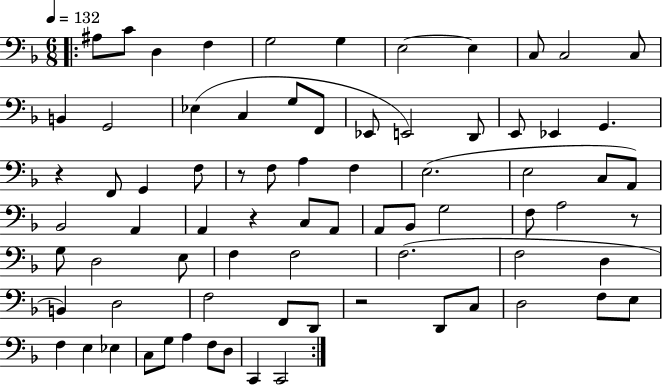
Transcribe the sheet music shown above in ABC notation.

X:1
T:
M:6/8
L:1/8
Q:1/4=132
K:F clef=bass
|: ^A, C D,2 F,2 | G,4 G,2 | E,4- E,2 | C, C,4 C, |
=B,,2 G,,4 | (_E,2 C,2 G, F,, | _E,, =E,,4) D,, | E,, _E,,2 G,,3 |
z2 F,, G,,2 F, | z F, A,2 F,2 | (E,6 | E,4 C, A,,) |
B,,4 A,,2 | A,,2 z2 C, A,, | A,, B,, G,4 | F, A,4 z |
G, D,4 E, | F,2 F,4 | (F,6 | F,4 D,2 |
=B,,2) D,4 | F,4 F,, D,, | z4 D,, C, | D,4 F, E, |
F,2 E,2 _E,2 | C, G, A,2 F, D, | C,,2 C,,4 :|